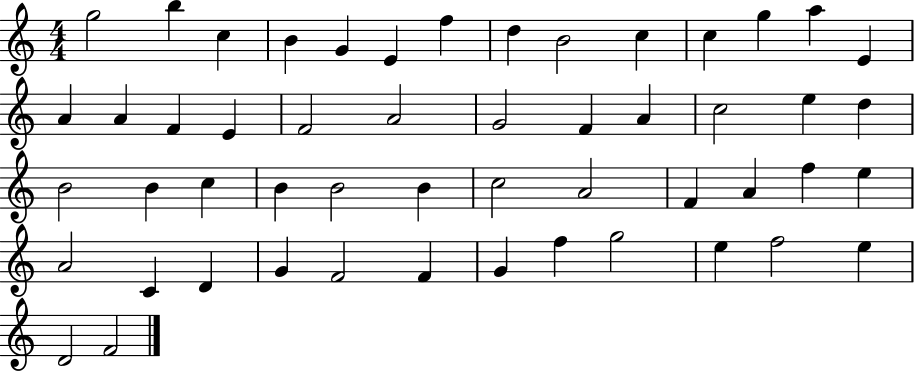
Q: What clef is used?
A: treble